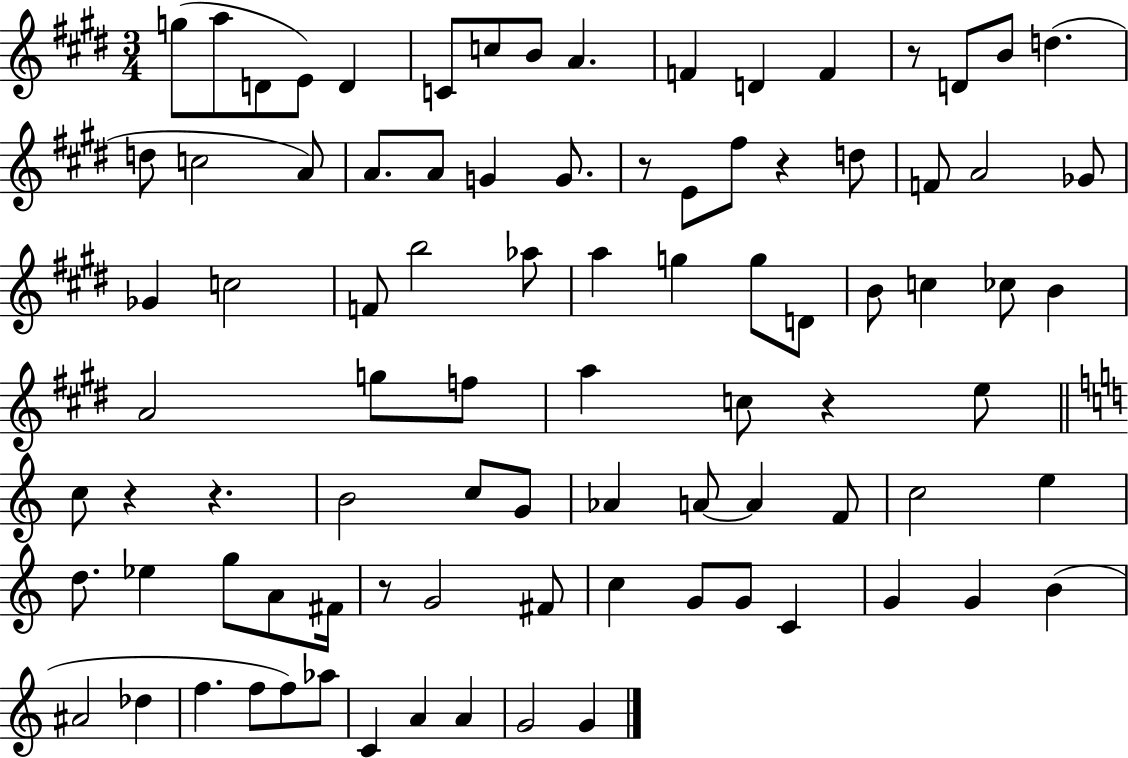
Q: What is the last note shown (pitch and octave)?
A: G4